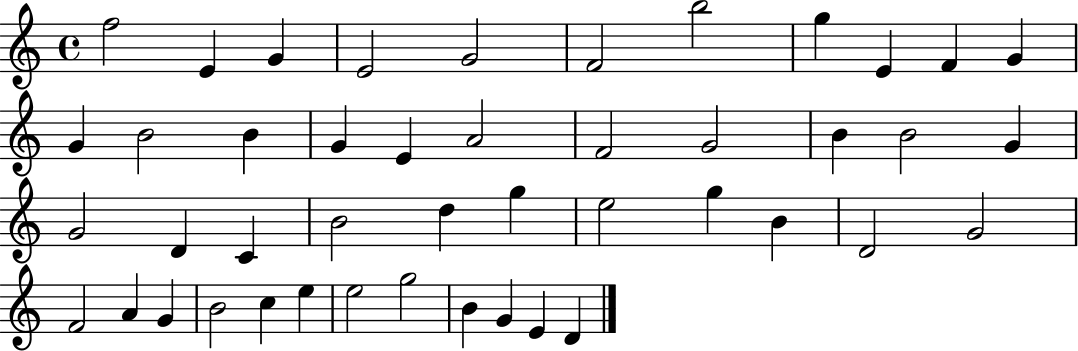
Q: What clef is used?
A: treble